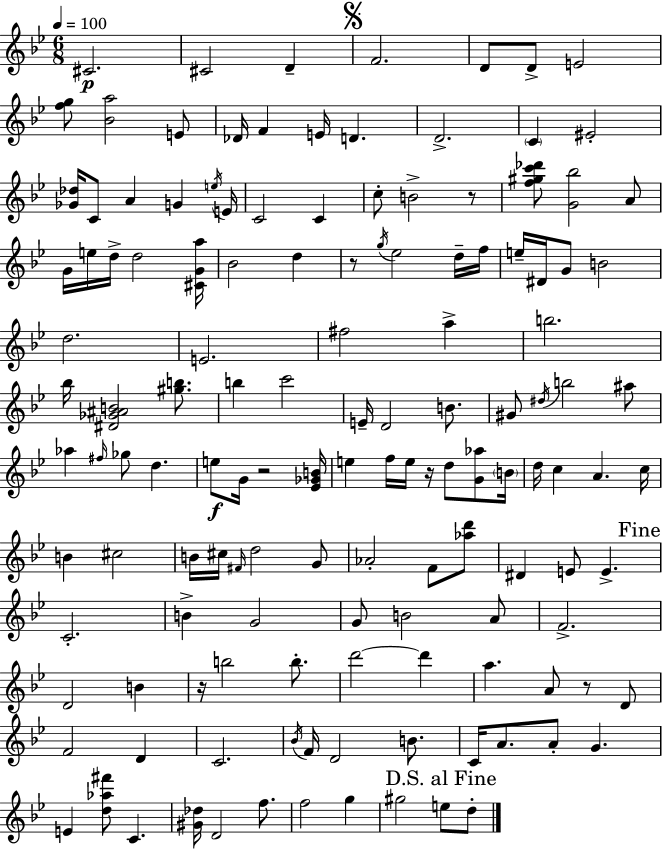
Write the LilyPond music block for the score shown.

{
  \clef treble
  \numericTimeSignature
  \time 6/8
  \key bes \major
  \tempo 4 = 100
  cis'2.\p | cis'2 d'4-- | \mark \markup { \musicglyph "scripts.segno" } f'2. | d'8 d'8-> e'2 | \break <f'' g''>8 <bes' a''>2 e'8 | des'16 f'4 e'16 d'4. | d'2.-> | \parenthesize c'4 eis'2-. | \break <ges' des''>16 c'8 a'4 g'4 \acciaccatura { e''16 } e'16 | c'2 c'4 | c''8-. b'2-> r8 | <f'' gis'' c''' des'''>8 <g' bes''>2 a'8 | \break g'16 e''16 d''16-> d''2 <cis' g' a''>16 | bes'2 d''4 | r8 \acciaccatura { g''16 } ees''2 d''16-- f''16 | e''16-- dis'16 g'8 b'2 | \break d''2. | e'2. | fis''2 a''4-> | b''2. | \break bes''16 <dis' ges' ais' b'>2 <gis'' b''>8. | b''4 c'''2 | e'16-- d'2 b'8. | gis'8 \acciaccatura { dis''16 } b''2 ais''8 | \break aes''4 \grace { fis''16 } ges''8 d''4. | e''8\f g'16 r2 <ees' ges' b'>16 | e''4 f''16 e''16 r16 d''8 <g' aes''>8 \parenthesize b'16 | d''16 c''4 a'4. c''16 | \break b'4 cis''2 | b'16 cis''16 \grace { fis'16 } d''2 g'8 | aes'2-. f'8 <aes'' d'''>8 | dis'4 e'8 e'4.-> | \break \once \override Score.RehearsalMark.break-visibility = #begin-of-line-invisible \once \override Score.RehearsalMark.self-alignment-X = #RIGHT \mark "Fine" c'2.-. | b'4-> g'2 | g'8 b'2 a'8 | f'2.-> | \break d'2 b'4 | r16 b''2 b''8.-. | d'''2~ d'''4 | a''4. a'8 r8 d'8 | \break f'2 d'4 | c'2. | \acciaccatura { bes'16 } f'16 d'2 b'8. | c'16 a'8. a'8-. g'4. | \break e'4 <d'' aes'' fis'''>8 c'4. | <gis' des''>16 d'2 f''8. | f''2 g''4 | gis''2 e''8 d''8-. | \break \once \override Score.RehearsalMark.break-visibility = #begin-of-line-invisible \once \override Score.RehearsalMark.self-alignment-X = #RIGHT \mark "D.S. al Fine" \bar "|."
}